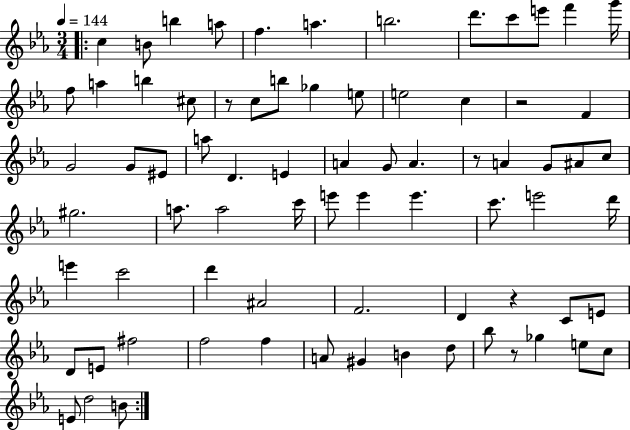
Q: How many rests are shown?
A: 5